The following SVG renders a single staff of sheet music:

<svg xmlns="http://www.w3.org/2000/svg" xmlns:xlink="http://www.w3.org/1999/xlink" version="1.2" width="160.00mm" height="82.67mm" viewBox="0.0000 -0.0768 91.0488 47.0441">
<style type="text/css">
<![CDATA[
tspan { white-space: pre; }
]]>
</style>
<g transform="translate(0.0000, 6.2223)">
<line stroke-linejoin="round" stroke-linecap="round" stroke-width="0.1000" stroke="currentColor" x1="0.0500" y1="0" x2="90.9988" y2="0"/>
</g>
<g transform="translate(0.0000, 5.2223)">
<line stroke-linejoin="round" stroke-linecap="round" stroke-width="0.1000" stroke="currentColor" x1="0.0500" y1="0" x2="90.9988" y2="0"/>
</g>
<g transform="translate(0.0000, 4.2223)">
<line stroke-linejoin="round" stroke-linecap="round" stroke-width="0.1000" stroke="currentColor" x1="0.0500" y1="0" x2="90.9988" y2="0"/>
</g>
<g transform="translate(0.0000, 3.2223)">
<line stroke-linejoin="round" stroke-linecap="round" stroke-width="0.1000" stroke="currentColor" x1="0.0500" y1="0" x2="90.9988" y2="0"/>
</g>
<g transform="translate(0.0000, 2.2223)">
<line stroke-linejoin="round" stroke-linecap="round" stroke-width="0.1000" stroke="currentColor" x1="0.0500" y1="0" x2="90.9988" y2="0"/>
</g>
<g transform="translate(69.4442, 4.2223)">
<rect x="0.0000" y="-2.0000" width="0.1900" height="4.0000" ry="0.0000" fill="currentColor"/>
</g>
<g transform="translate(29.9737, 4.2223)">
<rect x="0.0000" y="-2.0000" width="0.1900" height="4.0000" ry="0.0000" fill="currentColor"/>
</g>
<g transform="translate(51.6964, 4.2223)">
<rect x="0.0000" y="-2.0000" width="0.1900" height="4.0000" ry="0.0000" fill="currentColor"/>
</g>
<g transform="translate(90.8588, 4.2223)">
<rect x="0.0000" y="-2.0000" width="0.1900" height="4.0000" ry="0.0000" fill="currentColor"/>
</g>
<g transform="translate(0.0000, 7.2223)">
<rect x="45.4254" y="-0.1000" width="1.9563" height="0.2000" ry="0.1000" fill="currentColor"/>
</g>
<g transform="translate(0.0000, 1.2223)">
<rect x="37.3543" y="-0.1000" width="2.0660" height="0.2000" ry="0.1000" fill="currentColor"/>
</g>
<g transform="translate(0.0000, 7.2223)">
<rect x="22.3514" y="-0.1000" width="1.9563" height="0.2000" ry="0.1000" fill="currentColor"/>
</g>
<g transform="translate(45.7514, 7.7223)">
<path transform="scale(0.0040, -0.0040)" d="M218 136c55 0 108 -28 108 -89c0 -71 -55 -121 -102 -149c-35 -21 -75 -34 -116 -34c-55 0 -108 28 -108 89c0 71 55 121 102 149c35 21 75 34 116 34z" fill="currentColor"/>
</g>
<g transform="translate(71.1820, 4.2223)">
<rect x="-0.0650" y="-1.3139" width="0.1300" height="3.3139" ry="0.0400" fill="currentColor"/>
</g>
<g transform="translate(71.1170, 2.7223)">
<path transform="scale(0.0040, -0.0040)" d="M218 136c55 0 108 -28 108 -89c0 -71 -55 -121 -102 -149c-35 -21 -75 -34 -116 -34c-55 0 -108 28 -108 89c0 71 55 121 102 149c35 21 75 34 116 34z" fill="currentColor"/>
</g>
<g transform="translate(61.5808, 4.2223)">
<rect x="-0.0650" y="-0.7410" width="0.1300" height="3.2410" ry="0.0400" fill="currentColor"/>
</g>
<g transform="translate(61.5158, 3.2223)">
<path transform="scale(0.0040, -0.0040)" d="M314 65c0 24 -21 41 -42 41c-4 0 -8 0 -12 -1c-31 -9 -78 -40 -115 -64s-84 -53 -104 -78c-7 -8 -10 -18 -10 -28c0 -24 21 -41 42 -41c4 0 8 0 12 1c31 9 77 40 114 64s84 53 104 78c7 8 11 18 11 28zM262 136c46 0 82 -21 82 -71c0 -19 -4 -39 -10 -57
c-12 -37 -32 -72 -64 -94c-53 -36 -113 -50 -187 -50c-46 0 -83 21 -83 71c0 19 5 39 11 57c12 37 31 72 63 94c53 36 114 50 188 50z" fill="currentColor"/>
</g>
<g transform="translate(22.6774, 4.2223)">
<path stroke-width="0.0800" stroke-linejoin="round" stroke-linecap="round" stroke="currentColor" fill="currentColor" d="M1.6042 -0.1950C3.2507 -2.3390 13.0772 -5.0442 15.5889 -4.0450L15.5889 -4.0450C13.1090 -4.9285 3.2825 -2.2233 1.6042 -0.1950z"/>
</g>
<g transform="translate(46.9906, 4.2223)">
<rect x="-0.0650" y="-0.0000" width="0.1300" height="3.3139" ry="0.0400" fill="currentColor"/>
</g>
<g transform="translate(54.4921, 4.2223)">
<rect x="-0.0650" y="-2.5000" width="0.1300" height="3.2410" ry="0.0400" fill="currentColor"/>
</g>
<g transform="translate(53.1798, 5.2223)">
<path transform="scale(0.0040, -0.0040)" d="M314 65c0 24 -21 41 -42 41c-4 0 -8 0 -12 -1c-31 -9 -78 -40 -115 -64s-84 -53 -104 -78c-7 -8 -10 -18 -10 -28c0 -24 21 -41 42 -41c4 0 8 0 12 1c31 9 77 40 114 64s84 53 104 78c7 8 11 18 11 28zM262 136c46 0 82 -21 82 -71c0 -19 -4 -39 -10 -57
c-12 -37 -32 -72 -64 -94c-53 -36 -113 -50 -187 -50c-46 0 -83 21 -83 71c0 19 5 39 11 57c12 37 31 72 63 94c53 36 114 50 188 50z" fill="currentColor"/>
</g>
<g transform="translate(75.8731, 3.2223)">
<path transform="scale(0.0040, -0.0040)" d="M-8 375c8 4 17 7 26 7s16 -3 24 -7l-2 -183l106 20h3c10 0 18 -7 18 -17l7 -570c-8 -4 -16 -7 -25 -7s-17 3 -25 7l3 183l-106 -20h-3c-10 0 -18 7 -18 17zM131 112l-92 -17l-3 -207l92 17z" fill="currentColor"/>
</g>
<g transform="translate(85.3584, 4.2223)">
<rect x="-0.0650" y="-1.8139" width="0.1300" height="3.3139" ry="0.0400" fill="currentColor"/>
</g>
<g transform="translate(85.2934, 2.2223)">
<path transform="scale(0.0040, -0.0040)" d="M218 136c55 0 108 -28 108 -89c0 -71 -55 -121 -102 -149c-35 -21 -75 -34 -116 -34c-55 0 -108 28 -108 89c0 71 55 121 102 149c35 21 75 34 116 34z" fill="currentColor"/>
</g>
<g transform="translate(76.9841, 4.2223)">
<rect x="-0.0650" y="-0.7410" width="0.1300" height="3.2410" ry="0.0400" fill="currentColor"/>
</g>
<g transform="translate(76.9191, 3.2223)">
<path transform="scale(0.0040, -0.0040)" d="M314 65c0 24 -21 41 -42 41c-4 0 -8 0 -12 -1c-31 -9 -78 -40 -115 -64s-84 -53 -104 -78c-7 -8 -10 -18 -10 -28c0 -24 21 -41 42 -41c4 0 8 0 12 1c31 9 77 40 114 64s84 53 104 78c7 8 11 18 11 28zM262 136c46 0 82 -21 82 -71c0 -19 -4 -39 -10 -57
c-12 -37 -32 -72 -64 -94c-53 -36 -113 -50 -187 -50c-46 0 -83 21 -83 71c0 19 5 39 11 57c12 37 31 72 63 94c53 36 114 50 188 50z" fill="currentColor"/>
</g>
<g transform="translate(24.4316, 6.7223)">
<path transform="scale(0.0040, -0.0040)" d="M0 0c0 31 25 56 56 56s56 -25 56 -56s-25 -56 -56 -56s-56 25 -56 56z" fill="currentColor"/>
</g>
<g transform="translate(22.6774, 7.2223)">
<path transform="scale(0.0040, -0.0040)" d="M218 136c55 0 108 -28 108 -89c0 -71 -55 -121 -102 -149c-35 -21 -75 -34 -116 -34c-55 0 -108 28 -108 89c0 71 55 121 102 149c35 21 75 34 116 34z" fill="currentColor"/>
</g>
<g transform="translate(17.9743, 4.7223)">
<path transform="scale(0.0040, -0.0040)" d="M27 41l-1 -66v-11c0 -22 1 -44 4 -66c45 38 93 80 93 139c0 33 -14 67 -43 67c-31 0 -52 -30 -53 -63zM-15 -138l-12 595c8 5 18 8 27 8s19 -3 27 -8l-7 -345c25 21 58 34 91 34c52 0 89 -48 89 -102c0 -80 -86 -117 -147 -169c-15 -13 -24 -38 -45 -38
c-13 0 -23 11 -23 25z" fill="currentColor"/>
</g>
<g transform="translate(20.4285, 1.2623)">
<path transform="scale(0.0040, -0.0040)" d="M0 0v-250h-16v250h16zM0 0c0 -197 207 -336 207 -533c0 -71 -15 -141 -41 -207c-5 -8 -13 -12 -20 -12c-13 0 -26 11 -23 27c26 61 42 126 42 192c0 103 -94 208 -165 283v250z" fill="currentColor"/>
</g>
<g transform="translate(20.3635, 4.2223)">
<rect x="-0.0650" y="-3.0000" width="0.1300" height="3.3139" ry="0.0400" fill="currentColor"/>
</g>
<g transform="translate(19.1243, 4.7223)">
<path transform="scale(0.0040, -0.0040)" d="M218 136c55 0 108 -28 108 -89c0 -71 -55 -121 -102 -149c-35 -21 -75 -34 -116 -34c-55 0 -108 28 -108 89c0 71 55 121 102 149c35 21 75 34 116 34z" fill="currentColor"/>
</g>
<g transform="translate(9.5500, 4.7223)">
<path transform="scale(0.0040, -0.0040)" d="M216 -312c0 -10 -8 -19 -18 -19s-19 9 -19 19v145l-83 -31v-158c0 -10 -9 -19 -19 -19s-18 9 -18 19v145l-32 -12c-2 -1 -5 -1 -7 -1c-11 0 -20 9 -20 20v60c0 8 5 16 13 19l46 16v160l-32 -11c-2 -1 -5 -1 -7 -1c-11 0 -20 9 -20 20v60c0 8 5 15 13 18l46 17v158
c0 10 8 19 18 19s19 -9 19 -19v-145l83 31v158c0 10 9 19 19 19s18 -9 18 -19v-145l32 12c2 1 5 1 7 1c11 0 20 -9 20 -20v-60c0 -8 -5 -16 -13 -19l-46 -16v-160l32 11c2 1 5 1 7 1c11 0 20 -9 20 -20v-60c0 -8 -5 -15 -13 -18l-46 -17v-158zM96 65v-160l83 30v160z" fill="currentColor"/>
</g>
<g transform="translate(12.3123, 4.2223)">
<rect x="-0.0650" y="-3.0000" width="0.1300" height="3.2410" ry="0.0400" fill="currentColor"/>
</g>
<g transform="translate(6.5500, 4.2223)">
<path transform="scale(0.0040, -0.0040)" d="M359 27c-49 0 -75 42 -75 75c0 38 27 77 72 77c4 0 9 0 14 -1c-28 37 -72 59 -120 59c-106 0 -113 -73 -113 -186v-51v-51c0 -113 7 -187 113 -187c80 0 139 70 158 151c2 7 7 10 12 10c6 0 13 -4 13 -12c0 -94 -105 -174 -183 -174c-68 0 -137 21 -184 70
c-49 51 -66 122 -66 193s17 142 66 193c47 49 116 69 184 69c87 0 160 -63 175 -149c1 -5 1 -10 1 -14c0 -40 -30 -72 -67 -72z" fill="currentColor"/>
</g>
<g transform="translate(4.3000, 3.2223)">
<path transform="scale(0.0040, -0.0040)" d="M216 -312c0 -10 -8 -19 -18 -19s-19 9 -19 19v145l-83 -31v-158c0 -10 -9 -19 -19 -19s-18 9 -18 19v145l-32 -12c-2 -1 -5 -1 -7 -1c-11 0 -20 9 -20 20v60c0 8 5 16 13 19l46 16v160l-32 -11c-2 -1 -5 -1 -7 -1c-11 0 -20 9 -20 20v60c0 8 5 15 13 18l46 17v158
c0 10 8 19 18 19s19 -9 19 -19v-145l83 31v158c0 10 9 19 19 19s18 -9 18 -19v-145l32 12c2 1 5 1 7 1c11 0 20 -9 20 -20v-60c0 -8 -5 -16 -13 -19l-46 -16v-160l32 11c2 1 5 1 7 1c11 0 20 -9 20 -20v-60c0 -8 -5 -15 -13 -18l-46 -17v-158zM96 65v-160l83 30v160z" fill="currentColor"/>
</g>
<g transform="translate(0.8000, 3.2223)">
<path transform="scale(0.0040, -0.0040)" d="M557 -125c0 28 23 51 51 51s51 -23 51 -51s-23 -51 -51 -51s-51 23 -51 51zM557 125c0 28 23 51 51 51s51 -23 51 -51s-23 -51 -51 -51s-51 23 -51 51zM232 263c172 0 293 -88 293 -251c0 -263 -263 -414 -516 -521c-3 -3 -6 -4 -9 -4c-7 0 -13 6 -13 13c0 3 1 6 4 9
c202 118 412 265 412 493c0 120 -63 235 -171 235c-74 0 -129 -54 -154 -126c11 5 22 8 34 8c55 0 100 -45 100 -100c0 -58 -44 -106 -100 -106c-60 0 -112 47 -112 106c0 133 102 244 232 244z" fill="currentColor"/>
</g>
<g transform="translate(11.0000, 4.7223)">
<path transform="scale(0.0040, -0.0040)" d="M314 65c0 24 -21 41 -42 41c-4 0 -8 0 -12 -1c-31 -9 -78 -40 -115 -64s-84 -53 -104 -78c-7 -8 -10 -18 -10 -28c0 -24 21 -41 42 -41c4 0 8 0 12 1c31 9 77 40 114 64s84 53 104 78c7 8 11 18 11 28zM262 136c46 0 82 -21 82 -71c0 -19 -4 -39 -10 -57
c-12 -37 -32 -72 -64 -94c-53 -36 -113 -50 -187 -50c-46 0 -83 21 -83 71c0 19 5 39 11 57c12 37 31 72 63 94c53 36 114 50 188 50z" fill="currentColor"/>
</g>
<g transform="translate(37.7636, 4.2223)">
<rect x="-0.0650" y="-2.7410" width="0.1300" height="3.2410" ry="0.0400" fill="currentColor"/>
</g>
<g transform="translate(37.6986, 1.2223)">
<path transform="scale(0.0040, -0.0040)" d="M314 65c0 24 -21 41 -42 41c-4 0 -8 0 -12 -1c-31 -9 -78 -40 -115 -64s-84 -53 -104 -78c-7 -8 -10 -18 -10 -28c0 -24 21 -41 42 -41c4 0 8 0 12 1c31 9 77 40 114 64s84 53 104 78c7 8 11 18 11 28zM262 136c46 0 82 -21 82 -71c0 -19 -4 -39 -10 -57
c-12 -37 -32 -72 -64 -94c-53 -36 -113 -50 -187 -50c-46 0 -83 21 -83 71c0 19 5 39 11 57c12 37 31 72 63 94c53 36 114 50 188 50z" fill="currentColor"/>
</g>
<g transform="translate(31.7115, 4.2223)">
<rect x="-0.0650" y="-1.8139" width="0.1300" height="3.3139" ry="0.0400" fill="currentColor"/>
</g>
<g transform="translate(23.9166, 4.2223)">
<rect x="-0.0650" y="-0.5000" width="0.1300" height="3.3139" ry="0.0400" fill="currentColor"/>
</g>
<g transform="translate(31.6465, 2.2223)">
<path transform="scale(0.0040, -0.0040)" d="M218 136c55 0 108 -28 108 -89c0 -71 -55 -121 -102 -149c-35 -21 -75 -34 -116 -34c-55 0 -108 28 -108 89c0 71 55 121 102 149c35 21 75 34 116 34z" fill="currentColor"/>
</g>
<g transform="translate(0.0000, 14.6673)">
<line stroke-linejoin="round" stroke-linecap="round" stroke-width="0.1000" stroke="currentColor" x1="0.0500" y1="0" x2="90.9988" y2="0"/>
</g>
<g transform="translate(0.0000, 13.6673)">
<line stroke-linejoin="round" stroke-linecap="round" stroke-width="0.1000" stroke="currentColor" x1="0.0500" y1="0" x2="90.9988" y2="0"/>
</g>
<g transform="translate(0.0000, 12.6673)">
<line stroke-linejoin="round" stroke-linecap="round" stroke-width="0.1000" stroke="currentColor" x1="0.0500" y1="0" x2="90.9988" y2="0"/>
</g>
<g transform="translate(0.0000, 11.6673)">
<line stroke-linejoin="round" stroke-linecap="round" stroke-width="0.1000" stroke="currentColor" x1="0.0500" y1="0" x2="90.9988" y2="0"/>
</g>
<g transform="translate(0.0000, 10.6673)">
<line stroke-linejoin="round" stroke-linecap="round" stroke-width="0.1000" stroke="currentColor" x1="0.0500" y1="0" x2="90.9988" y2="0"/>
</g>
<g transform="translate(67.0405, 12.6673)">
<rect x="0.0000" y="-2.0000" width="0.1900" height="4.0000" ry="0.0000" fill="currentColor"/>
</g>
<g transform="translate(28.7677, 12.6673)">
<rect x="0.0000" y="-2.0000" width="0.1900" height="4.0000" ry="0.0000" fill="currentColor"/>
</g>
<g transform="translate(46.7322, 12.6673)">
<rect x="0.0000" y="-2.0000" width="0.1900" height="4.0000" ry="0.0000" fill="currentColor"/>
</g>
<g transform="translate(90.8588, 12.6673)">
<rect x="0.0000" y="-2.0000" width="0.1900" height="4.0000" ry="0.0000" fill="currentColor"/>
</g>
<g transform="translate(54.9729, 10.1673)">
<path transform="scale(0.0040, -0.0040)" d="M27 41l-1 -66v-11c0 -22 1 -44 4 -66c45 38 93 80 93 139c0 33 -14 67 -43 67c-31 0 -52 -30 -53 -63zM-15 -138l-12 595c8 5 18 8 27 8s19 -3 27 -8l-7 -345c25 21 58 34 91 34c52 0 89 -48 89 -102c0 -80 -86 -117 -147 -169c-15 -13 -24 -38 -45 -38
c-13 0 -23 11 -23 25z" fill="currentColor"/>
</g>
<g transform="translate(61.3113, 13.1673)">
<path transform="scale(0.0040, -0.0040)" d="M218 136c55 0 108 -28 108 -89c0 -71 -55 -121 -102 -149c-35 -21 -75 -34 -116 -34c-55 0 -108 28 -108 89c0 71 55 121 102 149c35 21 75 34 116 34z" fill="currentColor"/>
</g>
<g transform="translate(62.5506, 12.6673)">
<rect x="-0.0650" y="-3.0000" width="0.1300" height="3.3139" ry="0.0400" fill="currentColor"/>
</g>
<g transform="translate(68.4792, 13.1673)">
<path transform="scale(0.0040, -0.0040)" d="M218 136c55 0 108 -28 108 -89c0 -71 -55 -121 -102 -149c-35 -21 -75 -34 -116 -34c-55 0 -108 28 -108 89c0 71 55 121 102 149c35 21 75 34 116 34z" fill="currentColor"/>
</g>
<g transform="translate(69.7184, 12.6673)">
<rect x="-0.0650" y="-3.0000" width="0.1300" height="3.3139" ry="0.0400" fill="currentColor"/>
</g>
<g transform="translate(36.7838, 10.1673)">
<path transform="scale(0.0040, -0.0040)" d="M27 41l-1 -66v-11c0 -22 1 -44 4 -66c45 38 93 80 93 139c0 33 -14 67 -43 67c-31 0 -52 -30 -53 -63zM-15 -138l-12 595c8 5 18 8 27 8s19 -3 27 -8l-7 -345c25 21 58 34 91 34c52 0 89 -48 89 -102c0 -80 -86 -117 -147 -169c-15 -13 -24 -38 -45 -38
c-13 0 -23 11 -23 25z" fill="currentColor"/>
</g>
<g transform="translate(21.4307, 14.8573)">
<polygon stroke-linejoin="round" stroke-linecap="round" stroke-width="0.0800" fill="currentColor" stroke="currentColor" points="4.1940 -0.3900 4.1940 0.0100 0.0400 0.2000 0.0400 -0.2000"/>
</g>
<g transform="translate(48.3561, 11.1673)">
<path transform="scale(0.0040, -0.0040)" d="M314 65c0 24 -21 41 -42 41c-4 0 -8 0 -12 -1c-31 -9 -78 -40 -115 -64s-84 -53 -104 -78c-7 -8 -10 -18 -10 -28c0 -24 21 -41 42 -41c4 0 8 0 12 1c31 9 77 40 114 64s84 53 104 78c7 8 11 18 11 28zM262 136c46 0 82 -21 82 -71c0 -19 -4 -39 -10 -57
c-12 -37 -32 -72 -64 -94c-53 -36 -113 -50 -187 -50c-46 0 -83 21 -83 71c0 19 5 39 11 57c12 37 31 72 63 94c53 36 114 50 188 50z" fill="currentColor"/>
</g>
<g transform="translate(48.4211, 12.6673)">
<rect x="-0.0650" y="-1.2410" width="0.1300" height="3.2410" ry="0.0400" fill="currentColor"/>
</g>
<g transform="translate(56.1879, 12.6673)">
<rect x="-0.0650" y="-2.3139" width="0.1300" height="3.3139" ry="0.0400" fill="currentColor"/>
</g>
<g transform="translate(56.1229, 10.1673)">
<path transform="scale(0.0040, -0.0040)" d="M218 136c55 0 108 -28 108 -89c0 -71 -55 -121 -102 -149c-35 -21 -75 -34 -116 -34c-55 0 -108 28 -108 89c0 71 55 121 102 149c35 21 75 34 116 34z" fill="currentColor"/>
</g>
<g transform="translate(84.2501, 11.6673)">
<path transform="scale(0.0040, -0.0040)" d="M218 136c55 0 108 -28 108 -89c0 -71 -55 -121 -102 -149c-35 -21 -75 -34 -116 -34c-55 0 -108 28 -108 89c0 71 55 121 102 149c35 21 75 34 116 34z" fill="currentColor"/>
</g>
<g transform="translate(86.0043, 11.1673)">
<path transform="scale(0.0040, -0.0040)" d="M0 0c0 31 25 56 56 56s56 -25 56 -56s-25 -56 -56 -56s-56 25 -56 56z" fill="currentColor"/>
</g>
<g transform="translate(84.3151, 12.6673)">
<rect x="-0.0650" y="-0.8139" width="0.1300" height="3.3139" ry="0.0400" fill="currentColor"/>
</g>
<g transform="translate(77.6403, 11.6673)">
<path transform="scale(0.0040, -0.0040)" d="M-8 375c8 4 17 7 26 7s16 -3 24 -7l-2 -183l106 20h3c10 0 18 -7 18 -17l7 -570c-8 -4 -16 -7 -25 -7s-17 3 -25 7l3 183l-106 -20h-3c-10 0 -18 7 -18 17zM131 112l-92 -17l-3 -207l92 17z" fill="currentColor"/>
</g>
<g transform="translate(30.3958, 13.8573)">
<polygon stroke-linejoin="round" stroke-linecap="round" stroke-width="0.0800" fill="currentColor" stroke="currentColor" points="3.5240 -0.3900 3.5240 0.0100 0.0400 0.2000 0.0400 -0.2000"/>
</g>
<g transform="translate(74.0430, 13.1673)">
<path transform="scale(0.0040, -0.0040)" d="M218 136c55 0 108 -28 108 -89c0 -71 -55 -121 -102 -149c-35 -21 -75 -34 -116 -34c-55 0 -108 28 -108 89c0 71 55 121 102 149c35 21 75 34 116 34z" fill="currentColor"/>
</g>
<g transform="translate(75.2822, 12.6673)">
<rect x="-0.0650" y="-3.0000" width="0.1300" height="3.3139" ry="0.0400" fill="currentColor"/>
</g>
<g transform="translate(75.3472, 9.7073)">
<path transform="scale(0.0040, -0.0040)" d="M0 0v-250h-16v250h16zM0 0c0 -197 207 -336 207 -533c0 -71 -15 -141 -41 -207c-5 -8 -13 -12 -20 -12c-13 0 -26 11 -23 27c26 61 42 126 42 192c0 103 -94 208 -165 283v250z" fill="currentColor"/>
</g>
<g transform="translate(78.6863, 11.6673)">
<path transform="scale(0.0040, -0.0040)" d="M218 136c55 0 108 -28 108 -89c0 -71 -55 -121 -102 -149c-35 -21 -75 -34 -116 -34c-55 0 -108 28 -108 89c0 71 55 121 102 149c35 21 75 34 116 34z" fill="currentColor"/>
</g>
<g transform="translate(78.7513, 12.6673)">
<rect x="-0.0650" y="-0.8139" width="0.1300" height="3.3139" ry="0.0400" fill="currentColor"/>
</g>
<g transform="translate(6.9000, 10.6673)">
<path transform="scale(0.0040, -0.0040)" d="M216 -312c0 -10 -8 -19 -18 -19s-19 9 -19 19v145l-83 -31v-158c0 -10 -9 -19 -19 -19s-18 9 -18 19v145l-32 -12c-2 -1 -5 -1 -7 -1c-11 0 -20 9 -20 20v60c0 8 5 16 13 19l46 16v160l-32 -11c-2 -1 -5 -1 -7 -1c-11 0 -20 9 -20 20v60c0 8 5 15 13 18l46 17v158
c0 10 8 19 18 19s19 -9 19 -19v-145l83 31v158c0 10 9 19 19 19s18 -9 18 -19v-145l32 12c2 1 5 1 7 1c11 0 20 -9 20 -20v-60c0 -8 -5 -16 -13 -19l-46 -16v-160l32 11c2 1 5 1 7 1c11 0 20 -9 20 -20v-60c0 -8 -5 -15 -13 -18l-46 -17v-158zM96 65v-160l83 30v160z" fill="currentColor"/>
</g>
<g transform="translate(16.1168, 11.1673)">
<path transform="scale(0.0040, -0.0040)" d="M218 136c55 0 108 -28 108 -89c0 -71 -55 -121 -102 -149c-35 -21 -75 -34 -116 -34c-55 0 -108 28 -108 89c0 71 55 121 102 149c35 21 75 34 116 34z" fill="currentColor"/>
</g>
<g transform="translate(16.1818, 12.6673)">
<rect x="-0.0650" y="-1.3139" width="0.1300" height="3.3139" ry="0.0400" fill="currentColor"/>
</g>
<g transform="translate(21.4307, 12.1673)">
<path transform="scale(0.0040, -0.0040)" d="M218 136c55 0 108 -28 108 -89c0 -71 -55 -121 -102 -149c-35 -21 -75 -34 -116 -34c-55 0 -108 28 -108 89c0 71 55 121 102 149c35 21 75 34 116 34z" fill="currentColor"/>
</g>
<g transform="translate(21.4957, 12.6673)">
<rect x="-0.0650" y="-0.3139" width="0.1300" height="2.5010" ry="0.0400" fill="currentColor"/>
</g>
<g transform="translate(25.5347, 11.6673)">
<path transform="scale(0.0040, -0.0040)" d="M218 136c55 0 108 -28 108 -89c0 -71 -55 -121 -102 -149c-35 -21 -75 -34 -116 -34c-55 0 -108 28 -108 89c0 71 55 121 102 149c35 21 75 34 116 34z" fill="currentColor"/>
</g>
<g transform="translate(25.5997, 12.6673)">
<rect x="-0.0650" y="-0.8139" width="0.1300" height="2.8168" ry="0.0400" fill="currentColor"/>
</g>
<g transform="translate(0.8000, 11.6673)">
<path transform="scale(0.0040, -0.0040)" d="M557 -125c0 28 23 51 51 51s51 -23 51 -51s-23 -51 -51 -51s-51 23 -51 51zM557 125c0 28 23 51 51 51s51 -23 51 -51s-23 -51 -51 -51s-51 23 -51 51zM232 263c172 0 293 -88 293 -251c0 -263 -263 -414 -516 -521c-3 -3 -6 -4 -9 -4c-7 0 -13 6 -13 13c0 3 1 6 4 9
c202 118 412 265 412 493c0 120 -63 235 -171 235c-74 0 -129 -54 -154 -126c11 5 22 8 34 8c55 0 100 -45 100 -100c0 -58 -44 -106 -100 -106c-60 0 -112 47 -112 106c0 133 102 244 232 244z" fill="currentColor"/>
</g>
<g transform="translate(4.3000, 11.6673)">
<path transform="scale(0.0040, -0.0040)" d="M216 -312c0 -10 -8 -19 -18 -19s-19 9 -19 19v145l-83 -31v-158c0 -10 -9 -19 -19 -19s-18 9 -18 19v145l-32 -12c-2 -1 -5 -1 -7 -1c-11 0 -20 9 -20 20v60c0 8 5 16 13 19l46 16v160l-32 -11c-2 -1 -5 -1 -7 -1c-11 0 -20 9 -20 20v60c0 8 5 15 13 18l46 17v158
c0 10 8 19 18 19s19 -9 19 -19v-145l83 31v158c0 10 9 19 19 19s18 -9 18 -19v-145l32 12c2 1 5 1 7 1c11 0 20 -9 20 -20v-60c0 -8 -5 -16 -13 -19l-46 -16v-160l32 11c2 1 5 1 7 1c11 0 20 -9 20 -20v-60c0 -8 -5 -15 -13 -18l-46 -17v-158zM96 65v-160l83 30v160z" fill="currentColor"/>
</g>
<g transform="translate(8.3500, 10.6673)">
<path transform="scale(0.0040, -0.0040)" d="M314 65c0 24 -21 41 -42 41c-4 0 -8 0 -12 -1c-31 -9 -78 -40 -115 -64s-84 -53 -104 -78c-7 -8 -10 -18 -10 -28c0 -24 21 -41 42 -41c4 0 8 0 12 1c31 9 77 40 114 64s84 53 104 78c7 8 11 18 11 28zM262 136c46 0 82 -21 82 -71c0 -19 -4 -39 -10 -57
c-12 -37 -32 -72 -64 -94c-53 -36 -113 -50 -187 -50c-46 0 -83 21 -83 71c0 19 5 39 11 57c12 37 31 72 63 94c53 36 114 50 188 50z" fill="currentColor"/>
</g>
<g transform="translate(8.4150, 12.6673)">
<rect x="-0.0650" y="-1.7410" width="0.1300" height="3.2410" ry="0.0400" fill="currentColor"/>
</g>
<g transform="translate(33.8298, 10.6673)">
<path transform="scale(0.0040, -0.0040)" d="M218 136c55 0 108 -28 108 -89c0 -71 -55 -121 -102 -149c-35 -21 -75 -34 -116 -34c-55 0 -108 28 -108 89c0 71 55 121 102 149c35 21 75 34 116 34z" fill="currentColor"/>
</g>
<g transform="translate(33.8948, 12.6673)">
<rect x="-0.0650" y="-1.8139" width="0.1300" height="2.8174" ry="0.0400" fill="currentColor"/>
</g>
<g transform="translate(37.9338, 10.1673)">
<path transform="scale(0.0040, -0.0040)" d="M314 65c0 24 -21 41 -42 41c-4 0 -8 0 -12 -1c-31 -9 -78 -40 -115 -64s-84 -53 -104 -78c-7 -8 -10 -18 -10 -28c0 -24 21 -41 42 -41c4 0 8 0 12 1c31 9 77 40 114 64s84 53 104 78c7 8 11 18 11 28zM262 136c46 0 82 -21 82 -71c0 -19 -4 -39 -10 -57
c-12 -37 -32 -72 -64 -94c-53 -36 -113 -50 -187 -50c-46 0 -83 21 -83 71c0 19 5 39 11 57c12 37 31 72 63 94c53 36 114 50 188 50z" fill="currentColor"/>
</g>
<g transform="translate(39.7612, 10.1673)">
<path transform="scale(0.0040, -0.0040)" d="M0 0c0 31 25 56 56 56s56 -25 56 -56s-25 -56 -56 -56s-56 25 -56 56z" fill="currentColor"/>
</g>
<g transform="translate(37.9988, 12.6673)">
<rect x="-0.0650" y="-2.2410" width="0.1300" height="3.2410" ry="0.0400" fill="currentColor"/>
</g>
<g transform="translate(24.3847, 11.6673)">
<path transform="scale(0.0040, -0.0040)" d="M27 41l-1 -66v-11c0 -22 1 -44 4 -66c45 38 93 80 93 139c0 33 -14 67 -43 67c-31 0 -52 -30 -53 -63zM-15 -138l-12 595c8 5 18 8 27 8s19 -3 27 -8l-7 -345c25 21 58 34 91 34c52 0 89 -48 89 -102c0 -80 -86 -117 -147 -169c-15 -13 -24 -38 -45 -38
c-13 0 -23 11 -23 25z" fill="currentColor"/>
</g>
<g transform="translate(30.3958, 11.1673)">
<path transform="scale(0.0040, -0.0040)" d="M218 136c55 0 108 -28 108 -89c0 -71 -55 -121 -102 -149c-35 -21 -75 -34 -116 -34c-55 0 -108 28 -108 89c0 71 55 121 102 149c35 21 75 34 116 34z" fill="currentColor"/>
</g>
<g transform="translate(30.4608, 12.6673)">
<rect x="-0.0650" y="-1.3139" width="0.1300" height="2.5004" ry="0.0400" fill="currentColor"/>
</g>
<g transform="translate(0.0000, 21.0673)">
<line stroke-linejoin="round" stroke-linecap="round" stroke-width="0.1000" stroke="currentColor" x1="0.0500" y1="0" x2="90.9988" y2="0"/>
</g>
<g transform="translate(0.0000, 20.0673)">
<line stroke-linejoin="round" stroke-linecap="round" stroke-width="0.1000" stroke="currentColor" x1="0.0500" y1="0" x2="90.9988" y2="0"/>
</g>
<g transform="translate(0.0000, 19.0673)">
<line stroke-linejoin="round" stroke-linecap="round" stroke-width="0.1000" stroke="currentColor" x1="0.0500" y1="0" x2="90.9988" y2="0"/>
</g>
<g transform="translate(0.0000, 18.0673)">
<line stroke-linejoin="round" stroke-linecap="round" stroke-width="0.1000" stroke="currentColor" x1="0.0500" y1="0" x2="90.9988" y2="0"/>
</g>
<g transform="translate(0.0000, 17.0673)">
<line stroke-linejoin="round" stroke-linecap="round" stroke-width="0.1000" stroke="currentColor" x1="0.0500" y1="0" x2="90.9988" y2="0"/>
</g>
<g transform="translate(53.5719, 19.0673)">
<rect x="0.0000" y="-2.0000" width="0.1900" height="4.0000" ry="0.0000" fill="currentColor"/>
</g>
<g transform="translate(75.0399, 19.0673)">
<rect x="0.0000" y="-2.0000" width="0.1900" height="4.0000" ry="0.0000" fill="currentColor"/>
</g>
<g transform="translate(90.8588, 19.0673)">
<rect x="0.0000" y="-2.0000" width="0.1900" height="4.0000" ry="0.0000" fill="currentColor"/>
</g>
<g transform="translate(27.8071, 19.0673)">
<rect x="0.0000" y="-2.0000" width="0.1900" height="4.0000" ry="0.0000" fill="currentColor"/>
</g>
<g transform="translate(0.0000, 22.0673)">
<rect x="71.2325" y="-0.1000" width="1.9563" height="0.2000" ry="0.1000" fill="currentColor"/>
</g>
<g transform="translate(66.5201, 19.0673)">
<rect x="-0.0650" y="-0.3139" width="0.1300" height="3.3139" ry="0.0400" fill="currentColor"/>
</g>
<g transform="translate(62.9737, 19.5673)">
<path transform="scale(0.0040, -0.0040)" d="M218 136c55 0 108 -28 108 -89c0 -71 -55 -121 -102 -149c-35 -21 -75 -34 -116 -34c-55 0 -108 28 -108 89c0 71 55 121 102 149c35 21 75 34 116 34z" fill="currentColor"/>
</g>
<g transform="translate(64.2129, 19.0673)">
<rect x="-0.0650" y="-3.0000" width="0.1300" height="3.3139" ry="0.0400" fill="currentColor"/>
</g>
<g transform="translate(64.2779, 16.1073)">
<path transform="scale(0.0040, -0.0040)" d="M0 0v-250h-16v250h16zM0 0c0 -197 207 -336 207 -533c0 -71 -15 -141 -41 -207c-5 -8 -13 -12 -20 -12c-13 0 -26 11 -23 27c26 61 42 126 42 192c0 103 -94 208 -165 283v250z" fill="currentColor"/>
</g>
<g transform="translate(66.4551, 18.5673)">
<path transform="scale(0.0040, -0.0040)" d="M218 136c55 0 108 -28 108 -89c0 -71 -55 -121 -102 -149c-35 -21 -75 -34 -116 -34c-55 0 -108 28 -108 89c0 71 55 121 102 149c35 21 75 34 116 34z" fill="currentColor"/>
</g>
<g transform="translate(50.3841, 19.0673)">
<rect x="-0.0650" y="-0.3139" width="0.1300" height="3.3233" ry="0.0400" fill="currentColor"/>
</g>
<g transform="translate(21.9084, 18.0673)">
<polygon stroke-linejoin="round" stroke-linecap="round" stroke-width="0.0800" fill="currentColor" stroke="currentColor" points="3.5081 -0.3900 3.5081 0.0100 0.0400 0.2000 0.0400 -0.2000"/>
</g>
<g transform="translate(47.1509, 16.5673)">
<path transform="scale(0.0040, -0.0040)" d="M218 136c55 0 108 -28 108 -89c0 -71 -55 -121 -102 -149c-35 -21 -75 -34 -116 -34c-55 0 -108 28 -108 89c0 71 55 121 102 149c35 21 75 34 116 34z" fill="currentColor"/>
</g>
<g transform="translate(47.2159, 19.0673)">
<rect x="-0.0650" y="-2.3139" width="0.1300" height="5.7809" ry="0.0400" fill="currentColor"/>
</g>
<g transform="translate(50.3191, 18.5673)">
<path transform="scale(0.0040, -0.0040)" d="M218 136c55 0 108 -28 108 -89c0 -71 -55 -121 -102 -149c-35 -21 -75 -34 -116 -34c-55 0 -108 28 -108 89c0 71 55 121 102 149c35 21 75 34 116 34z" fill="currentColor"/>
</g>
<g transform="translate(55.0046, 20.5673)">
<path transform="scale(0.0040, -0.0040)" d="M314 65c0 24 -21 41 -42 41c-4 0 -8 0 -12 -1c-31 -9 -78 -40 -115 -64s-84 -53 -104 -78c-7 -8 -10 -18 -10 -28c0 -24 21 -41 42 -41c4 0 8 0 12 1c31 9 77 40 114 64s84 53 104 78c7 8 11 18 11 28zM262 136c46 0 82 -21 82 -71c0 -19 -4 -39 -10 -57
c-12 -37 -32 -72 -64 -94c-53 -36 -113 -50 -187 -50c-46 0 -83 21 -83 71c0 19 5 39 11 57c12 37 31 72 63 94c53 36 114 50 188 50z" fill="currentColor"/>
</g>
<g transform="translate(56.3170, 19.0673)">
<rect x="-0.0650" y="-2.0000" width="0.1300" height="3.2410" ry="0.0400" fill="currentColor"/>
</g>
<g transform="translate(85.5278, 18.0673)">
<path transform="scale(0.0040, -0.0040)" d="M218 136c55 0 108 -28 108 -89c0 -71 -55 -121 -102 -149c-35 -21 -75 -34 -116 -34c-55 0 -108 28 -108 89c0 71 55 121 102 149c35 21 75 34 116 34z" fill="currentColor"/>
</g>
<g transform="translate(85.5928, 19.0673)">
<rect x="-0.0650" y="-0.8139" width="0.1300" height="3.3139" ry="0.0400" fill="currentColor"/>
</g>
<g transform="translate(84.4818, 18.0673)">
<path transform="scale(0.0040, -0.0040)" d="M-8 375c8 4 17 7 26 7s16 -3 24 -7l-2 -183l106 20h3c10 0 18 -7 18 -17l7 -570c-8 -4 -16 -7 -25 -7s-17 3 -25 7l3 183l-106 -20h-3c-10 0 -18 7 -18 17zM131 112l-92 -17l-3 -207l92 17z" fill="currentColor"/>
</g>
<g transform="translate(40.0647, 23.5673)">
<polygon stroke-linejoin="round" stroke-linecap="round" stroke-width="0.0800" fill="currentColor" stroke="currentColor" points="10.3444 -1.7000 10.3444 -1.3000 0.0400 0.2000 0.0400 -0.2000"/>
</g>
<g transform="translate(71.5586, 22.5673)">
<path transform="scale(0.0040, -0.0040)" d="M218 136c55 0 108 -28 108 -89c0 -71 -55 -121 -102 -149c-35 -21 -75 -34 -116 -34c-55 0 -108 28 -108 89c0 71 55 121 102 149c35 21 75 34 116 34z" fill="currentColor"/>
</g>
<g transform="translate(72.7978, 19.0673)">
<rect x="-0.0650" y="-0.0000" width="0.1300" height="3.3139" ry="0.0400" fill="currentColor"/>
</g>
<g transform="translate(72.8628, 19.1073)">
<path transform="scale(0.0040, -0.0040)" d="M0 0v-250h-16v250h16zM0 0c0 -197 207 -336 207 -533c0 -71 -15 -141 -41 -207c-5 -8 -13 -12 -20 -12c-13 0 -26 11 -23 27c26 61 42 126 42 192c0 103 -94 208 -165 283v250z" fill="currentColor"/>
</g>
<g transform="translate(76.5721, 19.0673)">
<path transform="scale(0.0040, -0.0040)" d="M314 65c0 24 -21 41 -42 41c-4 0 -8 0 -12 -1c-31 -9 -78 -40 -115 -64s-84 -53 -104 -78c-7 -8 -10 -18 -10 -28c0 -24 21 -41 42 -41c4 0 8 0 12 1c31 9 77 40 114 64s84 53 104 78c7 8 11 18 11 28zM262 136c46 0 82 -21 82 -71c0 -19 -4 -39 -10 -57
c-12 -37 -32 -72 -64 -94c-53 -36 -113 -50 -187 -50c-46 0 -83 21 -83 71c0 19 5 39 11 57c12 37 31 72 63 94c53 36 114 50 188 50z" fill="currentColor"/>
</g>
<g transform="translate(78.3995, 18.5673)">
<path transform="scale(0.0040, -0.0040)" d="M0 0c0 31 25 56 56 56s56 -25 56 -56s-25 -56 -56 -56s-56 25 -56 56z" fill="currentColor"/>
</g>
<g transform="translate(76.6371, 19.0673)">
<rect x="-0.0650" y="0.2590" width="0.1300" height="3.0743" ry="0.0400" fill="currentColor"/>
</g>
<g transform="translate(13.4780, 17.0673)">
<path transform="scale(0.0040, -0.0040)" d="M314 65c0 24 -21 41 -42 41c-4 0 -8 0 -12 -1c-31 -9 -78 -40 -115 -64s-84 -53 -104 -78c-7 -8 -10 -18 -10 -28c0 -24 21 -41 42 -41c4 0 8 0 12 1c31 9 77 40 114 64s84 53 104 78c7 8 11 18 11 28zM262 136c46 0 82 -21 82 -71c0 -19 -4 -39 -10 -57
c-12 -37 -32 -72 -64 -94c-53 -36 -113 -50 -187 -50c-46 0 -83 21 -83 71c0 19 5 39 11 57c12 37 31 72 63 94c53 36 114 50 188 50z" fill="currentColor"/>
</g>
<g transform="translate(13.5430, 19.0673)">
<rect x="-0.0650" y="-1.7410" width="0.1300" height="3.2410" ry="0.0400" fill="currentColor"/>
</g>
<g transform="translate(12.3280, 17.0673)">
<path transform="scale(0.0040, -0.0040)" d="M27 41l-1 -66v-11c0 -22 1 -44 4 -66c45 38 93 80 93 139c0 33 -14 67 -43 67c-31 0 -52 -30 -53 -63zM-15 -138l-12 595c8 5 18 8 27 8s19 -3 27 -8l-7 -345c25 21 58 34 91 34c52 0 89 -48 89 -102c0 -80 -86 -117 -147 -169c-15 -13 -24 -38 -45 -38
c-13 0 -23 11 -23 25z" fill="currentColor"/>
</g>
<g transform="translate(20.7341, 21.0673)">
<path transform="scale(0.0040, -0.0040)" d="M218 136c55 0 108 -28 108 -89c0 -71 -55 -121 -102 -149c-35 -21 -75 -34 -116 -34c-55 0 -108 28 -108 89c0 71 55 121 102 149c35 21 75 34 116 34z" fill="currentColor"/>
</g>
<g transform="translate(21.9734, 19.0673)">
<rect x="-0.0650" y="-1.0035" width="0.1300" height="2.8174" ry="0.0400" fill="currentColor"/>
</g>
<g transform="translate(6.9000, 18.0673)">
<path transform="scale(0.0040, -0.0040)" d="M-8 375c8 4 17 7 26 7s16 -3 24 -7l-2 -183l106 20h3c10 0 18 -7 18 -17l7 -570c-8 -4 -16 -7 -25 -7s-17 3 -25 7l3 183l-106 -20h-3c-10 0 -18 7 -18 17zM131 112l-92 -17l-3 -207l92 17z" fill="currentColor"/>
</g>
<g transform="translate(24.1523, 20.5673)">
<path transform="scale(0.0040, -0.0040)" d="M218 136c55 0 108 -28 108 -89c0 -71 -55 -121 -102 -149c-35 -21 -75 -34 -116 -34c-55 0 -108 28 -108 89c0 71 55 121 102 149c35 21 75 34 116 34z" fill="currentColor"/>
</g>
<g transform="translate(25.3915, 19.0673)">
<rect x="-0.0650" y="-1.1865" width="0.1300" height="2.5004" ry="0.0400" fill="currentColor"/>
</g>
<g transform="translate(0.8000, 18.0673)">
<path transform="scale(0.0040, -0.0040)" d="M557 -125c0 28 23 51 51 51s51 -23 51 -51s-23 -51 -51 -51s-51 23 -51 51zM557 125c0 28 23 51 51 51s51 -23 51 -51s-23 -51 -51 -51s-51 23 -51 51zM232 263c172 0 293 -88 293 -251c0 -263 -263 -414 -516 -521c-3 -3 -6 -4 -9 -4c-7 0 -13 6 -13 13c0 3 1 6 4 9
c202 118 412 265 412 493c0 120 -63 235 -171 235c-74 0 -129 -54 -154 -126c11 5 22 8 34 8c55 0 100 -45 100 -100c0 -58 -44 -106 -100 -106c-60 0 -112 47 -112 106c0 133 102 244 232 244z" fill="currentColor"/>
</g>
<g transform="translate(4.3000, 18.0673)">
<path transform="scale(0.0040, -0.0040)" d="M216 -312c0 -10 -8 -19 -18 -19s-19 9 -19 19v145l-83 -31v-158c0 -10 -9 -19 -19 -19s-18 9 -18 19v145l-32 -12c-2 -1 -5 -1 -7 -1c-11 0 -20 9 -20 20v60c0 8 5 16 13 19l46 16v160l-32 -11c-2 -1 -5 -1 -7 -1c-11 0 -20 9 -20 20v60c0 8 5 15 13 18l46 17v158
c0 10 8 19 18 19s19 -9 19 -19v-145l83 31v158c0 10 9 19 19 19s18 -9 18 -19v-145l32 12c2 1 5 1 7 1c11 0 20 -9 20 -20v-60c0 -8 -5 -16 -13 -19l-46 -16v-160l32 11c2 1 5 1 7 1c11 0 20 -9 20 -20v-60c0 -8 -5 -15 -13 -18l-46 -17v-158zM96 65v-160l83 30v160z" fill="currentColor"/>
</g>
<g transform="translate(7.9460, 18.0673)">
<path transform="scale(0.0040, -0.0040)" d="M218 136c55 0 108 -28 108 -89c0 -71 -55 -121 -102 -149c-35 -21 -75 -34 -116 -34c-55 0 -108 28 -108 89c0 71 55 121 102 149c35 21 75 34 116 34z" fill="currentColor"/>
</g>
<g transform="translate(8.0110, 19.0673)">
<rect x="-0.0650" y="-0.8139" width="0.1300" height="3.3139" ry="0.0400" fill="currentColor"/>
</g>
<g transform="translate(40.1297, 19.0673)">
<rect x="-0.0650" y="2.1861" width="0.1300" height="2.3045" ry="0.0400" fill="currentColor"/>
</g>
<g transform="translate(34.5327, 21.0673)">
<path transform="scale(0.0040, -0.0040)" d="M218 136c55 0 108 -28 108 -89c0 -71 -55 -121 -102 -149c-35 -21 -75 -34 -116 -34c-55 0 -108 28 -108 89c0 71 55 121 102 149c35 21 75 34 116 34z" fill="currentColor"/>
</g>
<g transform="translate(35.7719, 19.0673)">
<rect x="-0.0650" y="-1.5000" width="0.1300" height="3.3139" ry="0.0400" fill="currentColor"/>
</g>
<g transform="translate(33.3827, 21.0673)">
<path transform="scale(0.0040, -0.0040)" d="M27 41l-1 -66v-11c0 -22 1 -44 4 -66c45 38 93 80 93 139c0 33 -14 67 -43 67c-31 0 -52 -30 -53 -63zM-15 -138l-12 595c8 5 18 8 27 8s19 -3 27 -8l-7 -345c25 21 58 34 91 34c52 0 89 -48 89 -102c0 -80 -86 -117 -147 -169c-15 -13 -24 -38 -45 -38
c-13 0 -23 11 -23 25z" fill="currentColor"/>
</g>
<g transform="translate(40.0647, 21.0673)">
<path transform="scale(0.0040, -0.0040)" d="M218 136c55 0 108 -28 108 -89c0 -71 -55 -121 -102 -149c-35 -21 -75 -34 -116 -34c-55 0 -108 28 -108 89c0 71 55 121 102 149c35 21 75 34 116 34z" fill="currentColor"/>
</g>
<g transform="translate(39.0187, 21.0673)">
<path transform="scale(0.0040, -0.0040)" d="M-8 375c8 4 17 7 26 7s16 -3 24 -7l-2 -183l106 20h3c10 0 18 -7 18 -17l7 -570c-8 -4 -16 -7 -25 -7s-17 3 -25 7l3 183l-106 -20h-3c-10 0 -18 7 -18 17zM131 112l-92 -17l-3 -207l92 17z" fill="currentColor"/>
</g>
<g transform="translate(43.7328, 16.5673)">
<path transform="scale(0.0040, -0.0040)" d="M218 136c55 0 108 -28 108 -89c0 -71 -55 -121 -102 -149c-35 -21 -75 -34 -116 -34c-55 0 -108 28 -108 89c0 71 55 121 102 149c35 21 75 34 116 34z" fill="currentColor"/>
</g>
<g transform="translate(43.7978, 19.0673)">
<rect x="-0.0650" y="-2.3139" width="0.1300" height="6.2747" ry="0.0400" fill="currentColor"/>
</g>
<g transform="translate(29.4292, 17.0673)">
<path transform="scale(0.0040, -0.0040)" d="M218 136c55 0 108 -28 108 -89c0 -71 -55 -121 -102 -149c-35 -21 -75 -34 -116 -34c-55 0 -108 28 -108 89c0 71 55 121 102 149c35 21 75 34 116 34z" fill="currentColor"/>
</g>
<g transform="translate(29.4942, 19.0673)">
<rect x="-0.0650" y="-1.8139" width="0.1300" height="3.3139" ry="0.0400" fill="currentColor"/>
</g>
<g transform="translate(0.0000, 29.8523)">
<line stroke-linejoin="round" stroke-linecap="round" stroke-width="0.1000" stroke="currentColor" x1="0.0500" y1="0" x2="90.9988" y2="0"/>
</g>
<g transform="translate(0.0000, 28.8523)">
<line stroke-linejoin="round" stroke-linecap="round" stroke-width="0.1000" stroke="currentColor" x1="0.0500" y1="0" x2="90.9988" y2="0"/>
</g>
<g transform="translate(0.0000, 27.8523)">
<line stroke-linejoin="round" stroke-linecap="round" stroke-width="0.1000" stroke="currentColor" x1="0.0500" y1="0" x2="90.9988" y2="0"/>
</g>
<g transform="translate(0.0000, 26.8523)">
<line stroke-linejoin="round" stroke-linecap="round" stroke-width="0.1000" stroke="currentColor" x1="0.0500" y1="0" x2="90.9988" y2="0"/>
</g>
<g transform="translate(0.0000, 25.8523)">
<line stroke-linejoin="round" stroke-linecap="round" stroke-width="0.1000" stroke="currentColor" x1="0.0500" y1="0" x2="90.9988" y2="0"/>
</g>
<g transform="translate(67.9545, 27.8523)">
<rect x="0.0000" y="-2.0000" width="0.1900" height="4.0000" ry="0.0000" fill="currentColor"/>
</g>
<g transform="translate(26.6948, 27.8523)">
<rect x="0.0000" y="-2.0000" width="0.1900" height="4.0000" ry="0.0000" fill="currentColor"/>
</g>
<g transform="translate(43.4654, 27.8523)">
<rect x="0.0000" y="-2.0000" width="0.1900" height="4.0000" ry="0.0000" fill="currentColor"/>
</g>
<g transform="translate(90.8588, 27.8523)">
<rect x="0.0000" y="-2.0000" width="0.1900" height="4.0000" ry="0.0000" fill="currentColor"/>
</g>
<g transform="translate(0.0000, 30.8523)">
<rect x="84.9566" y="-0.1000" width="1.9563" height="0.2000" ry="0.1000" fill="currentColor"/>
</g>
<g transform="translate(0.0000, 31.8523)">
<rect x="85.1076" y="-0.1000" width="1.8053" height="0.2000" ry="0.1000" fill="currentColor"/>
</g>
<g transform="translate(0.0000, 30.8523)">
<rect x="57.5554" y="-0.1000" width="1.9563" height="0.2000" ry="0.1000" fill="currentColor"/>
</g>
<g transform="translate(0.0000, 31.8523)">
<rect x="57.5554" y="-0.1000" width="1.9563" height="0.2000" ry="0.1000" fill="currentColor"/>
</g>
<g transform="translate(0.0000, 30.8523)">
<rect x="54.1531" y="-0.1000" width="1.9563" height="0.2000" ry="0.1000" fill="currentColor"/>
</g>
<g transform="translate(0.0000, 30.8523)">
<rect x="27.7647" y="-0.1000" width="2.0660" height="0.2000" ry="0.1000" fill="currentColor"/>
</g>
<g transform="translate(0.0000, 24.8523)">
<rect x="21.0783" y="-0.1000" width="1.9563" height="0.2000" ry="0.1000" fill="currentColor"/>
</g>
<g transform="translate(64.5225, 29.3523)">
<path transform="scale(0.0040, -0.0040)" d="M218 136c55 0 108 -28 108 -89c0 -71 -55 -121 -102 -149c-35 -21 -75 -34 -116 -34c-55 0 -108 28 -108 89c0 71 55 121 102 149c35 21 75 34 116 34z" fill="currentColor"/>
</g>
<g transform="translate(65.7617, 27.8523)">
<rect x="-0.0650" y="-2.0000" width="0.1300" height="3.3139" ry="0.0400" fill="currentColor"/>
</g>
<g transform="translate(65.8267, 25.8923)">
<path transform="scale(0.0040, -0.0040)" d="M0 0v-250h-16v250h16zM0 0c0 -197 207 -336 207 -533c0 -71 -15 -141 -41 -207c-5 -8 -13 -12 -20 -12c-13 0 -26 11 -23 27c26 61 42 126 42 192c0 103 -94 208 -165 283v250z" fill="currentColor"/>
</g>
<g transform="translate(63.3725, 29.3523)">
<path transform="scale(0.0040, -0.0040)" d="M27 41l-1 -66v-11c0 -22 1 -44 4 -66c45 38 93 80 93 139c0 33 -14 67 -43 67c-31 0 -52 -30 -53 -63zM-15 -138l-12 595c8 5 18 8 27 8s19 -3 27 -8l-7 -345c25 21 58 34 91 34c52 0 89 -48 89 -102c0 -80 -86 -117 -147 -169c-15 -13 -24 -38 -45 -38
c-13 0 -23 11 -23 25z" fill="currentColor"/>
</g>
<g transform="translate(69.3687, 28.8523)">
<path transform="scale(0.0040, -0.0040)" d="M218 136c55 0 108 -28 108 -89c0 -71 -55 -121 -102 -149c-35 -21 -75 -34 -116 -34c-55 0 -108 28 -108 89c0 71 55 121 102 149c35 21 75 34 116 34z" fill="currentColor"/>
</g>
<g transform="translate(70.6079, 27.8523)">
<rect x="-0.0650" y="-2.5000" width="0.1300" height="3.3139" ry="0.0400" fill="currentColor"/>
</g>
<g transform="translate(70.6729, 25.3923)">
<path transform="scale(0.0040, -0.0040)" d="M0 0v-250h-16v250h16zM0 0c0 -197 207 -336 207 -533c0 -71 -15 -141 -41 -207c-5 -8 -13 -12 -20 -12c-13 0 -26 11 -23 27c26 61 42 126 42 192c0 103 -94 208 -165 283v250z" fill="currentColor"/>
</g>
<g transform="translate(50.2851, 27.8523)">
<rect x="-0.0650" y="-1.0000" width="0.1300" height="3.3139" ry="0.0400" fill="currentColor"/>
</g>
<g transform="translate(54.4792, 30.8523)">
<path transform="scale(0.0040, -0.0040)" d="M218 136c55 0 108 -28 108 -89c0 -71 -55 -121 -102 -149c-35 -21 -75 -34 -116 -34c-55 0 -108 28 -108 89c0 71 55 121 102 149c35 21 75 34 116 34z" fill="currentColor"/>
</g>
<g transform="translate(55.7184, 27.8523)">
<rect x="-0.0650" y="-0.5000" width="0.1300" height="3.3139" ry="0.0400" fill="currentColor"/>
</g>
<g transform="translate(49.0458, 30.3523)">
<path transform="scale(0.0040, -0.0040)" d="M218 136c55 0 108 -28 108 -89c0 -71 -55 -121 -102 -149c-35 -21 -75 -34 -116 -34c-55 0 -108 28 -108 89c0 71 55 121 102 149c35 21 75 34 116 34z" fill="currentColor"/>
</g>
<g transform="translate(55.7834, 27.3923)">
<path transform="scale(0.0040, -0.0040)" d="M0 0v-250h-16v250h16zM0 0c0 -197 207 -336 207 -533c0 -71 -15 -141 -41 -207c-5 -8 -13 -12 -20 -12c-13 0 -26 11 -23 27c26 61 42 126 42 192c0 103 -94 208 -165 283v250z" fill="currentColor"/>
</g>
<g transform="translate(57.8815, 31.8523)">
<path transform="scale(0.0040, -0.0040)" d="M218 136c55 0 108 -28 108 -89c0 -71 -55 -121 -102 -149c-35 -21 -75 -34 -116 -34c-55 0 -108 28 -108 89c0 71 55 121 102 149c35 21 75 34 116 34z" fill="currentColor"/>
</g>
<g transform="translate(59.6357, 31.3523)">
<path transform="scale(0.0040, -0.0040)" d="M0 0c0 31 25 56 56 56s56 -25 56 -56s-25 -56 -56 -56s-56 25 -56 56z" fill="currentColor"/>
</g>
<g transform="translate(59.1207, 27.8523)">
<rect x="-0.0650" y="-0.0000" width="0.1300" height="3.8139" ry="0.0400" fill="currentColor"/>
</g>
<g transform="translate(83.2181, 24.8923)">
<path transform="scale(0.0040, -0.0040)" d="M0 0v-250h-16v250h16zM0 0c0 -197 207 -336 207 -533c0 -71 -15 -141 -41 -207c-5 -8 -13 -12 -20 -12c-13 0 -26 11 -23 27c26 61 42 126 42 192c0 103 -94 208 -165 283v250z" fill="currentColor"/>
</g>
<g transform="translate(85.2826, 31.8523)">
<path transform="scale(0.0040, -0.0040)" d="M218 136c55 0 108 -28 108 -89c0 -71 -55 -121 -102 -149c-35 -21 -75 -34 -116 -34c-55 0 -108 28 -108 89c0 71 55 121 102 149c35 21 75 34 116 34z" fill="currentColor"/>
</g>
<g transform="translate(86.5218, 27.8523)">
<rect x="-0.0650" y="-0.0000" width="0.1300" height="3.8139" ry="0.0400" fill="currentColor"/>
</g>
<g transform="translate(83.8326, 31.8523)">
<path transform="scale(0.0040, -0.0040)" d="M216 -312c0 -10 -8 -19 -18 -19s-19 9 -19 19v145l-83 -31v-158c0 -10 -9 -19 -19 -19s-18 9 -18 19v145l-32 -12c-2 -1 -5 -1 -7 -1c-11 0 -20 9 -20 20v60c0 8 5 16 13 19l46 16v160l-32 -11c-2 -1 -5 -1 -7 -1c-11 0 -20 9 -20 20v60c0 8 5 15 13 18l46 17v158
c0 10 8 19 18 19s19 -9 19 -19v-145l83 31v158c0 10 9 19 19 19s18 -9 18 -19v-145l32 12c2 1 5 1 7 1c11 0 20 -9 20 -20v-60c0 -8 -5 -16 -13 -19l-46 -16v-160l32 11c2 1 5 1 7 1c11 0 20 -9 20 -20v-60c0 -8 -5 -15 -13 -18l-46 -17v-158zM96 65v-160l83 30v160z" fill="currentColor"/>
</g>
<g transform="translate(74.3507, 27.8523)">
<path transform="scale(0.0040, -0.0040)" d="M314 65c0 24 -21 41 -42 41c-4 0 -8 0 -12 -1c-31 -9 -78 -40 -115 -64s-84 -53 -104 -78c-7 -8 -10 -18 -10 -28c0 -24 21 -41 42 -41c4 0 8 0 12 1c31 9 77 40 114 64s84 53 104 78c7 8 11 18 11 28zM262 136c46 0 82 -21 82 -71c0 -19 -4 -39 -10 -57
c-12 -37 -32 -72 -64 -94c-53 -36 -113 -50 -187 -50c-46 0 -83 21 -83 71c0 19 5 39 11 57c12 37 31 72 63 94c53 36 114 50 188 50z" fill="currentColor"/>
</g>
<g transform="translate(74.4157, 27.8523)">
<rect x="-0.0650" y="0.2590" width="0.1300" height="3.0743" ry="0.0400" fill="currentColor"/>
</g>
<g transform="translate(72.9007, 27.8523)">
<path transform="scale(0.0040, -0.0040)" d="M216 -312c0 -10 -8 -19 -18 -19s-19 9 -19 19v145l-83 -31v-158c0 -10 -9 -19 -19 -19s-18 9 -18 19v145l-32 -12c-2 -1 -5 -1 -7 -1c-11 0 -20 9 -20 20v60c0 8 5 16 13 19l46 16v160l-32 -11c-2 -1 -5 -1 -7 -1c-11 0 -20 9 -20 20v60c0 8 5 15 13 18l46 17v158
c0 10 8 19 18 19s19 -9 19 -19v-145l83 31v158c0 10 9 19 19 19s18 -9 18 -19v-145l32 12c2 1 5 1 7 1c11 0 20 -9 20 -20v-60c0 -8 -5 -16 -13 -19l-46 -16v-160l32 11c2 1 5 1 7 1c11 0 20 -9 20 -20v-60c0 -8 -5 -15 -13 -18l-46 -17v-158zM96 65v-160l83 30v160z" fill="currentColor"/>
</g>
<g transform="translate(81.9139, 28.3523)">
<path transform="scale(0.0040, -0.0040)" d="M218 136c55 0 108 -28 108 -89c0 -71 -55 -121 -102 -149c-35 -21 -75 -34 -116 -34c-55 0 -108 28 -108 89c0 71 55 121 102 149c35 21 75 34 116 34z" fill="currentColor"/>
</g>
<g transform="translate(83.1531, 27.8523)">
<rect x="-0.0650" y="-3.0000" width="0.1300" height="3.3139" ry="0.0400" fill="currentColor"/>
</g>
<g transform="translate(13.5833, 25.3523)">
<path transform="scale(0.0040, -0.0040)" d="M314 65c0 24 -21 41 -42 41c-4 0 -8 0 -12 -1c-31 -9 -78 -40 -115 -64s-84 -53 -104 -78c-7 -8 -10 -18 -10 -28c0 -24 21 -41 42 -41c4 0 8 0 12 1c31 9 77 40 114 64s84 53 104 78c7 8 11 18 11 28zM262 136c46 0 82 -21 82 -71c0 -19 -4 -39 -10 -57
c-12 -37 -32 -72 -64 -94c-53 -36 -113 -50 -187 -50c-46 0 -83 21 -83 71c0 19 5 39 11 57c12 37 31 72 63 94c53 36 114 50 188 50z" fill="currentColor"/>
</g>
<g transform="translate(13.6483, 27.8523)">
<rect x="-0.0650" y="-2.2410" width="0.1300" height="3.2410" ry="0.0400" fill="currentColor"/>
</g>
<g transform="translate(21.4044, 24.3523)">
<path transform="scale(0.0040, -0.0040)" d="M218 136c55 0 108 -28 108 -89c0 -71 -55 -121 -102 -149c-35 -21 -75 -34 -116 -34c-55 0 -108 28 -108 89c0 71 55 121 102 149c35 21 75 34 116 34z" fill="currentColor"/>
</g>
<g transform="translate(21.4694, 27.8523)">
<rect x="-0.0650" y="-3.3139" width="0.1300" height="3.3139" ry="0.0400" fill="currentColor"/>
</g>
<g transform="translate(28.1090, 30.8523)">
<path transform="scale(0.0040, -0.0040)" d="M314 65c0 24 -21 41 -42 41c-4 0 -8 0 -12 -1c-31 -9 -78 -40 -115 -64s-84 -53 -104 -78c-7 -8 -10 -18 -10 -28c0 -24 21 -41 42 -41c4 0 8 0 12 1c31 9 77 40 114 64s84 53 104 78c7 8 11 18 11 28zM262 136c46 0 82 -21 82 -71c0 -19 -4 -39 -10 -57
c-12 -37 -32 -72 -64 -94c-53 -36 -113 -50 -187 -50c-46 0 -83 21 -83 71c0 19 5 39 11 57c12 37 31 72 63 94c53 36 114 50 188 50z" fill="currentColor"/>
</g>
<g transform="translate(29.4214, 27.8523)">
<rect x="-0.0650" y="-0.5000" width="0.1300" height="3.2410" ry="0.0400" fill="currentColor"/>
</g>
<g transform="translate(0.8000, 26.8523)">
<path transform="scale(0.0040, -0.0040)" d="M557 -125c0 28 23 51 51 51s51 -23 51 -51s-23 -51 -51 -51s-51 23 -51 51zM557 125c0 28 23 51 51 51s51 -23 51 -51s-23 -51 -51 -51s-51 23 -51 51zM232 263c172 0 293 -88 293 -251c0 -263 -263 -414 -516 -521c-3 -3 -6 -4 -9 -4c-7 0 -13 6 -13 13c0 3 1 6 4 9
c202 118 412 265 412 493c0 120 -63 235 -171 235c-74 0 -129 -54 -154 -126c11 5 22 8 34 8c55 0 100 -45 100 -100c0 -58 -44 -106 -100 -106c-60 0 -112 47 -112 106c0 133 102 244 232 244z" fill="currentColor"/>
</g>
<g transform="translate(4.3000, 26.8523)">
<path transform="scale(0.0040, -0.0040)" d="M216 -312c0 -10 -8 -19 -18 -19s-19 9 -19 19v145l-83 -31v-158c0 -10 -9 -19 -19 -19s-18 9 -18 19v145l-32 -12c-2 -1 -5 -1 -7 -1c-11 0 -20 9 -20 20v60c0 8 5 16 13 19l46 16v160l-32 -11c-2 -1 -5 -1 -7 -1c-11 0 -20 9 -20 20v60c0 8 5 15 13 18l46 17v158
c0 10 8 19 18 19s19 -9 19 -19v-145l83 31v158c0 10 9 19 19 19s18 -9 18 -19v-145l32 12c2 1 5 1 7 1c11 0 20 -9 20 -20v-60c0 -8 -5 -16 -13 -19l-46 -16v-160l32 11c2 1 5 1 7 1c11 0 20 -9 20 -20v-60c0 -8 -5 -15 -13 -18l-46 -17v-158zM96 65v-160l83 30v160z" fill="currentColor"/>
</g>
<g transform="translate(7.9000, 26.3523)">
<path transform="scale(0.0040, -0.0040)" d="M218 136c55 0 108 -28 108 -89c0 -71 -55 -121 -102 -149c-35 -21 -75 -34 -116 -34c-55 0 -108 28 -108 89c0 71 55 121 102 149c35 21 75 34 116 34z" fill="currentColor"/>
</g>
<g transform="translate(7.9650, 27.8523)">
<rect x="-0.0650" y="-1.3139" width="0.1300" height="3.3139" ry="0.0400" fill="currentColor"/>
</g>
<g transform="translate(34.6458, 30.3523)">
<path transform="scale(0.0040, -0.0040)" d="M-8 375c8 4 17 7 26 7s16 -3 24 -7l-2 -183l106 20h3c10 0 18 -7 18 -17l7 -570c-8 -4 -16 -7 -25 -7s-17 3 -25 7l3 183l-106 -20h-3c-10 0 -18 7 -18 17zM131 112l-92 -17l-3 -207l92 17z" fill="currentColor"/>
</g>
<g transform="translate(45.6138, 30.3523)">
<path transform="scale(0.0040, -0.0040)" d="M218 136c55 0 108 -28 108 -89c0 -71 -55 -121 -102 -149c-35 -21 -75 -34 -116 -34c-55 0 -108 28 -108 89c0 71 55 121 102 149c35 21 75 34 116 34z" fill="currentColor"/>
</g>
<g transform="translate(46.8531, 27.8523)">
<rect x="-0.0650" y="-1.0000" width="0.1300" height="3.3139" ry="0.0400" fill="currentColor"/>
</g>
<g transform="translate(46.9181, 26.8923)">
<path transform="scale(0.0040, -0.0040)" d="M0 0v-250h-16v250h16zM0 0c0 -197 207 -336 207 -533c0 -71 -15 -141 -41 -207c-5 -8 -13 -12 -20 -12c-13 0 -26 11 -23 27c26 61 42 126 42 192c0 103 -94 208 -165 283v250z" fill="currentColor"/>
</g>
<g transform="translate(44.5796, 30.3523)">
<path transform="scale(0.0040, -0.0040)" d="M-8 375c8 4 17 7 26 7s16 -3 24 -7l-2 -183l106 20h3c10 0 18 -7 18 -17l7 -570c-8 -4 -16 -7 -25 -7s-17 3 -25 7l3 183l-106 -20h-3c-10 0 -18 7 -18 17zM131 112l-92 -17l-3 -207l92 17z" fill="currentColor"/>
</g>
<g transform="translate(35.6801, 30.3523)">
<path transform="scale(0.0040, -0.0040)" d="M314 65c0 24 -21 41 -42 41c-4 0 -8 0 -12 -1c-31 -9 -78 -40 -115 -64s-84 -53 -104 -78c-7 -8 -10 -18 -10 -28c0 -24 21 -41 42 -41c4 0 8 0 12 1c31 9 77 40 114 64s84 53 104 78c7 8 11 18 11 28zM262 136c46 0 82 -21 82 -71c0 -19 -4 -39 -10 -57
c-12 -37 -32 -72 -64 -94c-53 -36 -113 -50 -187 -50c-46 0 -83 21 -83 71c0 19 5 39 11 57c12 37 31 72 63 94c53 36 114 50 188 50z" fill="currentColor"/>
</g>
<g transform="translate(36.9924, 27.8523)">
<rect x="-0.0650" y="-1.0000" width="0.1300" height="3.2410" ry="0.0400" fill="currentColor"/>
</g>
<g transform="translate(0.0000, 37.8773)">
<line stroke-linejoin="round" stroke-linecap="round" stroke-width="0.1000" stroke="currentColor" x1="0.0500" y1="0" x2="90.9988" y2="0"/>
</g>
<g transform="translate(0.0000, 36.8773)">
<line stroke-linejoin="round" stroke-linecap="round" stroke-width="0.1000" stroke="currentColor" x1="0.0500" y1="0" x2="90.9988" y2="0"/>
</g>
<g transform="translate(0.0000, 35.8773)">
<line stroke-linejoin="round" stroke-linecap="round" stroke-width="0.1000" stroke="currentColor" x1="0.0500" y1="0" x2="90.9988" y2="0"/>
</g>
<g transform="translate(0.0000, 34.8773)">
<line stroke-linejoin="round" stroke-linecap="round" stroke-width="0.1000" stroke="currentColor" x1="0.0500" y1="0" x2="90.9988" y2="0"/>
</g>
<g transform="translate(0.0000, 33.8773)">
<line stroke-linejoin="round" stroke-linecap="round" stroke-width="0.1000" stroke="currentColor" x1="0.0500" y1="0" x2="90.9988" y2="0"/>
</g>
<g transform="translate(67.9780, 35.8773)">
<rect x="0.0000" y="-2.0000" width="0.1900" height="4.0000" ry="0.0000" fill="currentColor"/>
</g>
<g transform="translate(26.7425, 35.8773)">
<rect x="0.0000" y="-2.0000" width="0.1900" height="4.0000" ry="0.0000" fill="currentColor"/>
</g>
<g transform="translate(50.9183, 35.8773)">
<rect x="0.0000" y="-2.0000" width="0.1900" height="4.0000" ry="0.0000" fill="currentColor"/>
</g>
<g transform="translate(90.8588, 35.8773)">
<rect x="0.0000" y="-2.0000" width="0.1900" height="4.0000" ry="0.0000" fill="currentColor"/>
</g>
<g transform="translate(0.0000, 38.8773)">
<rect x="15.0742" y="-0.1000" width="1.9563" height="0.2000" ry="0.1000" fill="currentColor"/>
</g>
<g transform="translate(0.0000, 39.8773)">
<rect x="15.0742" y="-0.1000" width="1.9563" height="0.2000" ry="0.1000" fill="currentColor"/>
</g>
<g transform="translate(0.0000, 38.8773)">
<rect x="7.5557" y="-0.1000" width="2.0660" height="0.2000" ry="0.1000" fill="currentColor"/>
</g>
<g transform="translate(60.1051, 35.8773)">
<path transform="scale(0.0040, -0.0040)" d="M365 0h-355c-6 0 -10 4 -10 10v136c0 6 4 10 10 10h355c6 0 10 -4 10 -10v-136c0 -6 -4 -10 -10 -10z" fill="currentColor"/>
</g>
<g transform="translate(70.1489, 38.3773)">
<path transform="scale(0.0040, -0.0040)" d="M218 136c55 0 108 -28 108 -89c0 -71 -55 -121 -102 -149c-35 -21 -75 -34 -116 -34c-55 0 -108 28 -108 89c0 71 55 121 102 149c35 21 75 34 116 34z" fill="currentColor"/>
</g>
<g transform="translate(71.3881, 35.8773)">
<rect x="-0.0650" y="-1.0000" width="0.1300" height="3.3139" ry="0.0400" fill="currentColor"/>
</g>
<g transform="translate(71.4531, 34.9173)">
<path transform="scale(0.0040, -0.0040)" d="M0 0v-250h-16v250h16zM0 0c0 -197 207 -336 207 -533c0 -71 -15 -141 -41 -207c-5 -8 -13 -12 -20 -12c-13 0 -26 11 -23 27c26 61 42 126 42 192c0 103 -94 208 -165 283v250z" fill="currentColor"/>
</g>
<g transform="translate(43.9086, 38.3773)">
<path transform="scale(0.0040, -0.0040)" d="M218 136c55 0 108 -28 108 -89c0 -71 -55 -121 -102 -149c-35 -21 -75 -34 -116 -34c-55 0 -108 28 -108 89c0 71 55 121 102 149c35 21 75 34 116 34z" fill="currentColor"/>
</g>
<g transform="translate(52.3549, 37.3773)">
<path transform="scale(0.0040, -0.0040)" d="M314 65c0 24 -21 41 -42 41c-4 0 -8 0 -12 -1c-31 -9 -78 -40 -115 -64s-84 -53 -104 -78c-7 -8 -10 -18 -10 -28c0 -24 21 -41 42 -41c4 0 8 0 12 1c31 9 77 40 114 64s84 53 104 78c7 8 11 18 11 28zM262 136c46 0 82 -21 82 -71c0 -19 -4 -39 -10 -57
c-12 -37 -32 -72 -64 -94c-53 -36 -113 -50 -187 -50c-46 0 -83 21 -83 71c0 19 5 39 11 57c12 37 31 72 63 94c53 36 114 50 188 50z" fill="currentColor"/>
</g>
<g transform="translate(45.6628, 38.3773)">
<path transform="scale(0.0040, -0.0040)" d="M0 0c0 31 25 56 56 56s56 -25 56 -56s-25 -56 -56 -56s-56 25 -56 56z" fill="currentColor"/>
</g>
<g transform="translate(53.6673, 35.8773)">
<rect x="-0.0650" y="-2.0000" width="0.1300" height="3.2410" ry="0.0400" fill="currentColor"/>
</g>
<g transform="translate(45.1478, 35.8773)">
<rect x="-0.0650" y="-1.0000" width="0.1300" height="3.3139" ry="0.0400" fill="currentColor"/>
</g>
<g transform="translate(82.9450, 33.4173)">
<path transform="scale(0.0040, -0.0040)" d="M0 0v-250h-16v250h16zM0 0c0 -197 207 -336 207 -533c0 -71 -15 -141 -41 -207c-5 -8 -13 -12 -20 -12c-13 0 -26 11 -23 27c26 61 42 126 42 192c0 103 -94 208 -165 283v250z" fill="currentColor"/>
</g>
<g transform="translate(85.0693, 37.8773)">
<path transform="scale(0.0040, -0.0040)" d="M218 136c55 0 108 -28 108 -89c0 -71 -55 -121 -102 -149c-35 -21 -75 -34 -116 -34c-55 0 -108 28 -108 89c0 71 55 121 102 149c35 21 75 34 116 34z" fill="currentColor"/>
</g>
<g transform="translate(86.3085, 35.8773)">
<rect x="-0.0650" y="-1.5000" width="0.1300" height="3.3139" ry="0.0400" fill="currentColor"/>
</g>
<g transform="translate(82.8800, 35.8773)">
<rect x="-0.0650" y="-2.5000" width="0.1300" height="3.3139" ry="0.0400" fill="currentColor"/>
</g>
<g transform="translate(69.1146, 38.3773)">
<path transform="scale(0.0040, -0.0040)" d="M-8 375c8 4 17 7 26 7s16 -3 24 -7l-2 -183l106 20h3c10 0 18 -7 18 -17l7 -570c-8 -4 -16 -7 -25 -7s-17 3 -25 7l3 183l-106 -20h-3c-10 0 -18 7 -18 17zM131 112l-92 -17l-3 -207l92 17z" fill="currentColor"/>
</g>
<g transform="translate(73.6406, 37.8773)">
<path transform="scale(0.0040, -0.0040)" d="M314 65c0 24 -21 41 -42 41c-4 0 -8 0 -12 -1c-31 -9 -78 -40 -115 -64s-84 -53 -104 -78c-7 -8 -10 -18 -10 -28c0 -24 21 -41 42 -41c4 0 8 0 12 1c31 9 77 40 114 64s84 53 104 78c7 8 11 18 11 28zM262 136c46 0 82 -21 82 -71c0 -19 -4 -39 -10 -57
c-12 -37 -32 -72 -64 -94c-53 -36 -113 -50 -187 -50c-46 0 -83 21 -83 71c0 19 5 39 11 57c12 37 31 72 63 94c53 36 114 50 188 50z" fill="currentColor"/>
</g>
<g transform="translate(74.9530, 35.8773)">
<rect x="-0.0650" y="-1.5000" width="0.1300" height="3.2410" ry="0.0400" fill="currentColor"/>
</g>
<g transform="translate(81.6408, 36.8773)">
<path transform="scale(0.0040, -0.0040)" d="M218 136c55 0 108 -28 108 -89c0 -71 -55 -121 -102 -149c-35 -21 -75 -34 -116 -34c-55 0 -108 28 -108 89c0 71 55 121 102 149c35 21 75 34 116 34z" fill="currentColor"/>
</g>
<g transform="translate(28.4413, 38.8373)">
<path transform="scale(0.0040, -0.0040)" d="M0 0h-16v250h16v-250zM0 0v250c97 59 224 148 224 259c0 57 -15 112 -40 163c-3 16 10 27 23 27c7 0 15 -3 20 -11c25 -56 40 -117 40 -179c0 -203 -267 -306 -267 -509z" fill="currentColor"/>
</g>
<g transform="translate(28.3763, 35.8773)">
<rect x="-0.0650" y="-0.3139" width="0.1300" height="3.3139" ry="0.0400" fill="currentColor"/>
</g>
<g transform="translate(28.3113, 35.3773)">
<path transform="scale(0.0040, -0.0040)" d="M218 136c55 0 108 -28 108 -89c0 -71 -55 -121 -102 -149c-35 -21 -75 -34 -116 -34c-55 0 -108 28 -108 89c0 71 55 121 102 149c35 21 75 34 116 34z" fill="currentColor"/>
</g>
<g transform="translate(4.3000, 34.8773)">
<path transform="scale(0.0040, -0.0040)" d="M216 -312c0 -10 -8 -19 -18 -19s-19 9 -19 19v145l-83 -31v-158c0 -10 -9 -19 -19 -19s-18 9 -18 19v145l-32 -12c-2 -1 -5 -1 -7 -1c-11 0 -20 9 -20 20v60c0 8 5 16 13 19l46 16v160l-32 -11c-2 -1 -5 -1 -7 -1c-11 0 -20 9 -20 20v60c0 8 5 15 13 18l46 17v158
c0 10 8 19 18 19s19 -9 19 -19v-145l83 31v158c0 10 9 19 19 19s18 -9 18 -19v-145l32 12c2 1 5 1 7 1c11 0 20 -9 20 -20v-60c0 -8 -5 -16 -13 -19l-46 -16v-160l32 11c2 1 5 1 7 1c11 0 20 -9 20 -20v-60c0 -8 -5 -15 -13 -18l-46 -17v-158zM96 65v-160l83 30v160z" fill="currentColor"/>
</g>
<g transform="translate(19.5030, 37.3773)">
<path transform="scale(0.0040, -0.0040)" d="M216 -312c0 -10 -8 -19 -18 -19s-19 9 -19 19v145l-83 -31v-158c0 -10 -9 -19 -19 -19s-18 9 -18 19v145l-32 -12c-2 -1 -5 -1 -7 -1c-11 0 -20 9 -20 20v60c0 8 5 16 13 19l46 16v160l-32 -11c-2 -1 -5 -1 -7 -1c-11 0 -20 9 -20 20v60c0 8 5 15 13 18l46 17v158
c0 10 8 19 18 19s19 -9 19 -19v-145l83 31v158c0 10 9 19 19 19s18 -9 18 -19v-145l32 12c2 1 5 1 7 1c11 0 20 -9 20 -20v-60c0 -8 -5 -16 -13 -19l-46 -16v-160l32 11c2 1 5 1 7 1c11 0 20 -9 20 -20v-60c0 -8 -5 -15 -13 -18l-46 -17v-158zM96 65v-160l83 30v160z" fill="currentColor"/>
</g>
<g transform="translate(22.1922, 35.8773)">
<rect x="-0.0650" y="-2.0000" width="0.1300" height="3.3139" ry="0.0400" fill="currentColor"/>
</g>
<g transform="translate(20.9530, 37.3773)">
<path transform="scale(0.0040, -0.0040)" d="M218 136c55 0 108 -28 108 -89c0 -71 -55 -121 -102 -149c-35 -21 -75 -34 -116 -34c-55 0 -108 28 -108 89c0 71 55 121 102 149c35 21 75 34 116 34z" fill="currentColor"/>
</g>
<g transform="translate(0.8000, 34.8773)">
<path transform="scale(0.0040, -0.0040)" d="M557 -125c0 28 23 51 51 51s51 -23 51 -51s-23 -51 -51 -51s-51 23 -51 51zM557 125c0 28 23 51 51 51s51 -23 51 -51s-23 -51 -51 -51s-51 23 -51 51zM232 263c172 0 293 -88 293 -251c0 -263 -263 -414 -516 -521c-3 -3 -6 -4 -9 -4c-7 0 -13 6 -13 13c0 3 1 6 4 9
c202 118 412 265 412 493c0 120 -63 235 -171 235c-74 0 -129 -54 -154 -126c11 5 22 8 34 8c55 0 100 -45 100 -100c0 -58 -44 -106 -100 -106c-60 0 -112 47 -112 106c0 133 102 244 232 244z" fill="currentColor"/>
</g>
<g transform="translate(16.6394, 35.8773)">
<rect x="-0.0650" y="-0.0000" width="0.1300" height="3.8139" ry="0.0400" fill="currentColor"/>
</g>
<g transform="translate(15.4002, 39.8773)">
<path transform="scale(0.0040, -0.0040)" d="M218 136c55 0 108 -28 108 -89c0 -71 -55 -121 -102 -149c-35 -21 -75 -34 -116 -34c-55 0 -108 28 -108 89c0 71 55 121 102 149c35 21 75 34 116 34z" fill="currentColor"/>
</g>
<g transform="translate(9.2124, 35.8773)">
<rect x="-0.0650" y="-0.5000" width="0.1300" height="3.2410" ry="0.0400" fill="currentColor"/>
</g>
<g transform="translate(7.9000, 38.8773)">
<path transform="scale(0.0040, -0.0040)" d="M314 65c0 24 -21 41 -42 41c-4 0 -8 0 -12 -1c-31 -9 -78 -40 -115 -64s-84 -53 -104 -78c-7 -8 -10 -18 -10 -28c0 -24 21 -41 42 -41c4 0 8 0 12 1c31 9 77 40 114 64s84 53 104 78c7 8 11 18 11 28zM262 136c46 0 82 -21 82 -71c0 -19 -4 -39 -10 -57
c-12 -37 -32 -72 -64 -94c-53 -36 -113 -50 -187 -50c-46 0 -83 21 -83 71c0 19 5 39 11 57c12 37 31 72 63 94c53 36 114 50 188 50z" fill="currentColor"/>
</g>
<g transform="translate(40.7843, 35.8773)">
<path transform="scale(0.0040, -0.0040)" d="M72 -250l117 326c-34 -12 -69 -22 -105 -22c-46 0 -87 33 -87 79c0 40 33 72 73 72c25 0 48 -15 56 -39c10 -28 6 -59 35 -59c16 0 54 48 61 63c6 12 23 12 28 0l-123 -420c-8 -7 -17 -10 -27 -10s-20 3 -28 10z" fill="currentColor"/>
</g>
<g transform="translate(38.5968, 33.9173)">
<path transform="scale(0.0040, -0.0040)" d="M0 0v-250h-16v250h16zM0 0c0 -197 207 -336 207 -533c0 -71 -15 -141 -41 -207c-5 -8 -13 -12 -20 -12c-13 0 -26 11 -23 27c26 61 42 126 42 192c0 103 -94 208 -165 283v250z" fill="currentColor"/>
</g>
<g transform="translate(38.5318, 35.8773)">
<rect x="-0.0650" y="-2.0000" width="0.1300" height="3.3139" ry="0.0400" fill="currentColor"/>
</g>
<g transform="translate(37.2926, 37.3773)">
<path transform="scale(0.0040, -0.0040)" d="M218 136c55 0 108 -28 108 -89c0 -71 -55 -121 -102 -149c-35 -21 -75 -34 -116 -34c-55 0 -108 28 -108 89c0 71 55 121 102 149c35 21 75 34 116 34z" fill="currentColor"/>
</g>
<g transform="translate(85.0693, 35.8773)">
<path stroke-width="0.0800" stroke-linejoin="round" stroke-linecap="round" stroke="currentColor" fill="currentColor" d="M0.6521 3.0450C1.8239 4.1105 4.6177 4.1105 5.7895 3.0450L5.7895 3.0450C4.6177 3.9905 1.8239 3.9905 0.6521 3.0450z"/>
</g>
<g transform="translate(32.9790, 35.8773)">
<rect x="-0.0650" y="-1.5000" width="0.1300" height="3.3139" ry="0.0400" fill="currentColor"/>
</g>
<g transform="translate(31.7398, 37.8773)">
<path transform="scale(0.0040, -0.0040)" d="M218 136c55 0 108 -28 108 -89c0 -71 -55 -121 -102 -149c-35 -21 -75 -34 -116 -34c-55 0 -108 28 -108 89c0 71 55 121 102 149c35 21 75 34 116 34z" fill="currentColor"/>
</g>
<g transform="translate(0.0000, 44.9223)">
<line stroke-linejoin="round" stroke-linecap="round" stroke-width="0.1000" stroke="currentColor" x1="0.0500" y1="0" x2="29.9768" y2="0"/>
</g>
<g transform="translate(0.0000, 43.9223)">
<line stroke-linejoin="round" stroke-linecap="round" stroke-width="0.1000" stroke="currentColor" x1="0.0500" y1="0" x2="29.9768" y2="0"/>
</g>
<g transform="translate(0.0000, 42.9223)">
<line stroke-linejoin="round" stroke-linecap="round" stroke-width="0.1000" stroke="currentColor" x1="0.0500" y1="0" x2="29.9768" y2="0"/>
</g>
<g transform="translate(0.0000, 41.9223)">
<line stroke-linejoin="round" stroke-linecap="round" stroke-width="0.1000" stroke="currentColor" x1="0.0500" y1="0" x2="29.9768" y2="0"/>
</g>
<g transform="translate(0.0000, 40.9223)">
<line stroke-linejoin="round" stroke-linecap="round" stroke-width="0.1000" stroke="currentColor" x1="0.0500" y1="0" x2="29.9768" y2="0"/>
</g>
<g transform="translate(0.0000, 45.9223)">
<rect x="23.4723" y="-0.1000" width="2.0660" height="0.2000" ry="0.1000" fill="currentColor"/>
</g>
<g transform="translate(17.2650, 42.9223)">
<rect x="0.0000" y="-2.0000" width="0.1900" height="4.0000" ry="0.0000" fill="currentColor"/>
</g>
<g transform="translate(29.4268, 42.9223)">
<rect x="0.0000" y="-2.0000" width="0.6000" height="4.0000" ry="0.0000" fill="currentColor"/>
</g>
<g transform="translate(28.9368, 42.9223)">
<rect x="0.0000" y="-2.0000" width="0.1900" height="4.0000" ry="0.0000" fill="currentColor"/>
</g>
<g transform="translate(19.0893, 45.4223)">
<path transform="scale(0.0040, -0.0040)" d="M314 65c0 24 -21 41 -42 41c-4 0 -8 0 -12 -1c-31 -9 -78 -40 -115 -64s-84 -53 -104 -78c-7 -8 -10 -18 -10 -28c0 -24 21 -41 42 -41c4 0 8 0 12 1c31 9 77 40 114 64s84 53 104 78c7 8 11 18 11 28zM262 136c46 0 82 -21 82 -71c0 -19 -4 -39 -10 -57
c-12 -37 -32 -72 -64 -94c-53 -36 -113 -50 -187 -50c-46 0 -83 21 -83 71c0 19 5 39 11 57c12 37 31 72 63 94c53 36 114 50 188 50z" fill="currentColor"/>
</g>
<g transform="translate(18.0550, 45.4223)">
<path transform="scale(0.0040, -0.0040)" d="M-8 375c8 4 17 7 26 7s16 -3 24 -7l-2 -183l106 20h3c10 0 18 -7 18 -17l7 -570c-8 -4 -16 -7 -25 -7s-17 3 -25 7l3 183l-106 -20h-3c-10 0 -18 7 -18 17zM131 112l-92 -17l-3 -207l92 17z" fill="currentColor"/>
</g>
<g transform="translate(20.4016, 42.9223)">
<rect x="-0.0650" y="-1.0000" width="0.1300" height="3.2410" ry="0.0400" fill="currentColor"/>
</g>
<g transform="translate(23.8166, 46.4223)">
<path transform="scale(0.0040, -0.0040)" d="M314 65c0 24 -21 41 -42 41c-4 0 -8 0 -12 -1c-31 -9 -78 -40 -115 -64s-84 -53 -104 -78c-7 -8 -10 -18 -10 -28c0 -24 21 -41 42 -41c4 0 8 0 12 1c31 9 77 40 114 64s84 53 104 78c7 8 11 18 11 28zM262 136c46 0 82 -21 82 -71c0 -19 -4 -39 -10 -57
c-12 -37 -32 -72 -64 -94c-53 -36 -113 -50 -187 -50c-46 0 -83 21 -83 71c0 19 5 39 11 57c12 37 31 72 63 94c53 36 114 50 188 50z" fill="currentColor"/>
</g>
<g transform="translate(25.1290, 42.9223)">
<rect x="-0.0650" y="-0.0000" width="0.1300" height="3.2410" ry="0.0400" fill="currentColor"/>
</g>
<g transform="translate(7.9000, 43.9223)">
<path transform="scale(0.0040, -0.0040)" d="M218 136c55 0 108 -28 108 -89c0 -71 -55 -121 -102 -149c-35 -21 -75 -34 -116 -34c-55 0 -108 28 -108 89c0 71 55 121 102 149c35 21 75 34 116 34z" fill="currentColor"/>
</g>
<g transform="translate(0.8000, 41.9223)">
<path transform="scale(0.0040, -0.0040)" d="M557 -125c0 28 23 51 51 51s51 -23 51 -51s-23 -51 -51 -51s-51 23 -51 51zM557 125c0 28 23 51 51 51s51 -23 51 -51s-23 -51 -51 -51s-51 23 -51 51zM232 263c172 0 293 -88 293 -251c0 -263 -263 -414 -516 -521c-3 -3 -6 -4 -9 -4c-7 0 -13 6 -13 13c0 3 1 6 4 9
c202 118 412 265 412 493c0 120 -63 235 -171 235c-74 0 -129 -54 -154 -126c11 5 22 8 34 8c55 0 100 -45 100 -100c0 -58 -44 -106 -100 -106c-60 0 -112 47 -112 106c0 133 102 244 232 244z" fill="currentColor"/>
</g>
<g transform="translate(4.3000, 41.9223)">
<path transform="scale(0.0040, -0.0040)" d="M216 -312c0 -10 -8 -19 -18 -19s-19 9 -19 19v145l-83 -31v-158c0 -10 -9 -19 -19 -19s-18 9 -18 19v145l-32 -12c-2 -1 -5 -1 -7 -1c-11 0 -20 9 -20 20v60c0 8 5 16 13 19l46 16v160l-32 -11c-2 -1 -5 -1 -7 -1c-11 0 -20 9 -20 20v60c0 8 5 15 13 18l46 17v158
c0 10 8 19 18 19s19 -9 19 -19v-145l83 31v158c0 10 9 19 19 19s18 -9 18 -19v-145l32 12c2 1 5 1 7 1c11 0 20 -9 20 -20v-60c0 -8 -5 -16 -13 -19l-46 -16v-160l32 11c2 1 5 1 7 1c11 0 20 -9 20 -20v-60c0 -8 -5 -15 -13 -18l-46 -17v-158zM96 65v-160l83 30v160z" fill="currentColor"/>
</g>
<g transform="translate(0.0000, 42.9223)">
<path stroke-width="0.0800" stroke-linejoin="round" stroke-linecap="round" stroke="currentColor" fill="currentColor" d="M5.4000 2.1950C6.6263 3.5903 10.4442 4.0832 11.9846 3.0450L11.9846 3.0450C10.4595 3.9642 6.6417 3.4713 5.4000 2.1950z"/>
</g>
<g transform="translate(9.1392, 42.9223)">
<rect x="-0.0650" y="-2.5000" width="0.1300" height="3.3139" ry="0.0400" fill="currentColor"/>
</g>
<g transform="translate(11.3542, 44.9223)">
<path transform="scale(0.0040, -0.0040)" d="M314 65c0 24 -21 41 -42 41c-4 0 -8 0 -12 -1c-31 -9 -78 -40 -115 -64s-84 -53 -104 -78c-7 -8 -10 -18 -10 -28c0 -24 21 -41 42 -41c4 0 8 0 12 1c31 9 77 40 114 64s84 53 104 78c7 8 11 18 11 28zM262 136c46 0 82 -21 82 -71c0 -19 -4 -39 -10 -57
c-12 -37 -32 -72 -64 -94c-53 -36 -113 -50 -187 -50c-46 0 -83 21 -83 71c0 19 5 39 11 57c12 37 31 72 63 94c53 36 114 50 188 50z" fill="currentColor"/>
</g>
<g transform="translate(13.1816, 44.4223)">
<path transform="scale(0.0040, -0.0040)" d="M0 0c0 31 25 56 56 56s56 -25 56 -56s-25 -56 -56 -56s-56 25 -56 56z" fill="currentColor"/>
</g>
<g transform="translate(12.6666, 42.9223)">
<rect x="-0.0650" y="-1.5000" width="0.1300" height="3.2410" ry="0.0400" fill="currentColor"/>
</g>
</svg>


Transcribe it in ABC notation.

X:1
T:
M:C
L:1/8
K:G clef=bass
^C,4 _C, (E,,3 | A,2 C4) D,,2 | B,,4 F,4 | G,2 =F,4 A,2 |
^A,4 G,2 E, _F, | G, A, _B,6 | G,4 _B,2 C,2 | C,2 C, =F,2 =F,3 |
=F,2 _A,4 G,, =A,, | A,2 _G,,2 =G,, B, B, E, | A,,4 C, E,2 D,, | D,6 =F,2 |
G,2 B,4 D2 | E,,4 =F,,4 | =F,, =F,,2 E,, C,,3 _A,, | B,, ^D,4 C, ^C,,2 |
E,,4 C,,2 ^A,,2 | E, G,,2 A,, z F,,3 | A,,4 z4 | =F,, G,,4 B,, (G,,2 |
B,,2 G,,6) | =F,,4 D,,4 |]